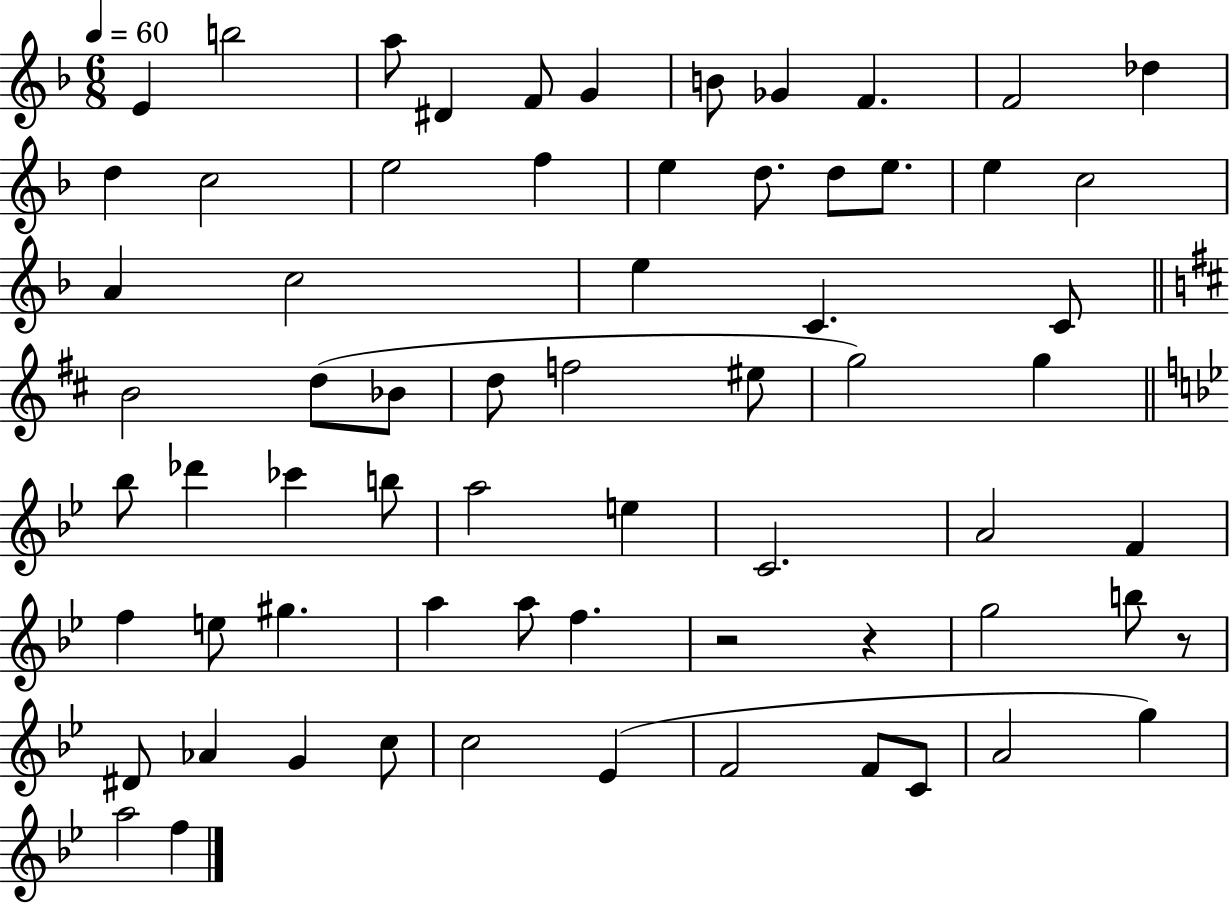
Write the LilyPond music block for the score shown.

{
  \clef treble
  \numericTimeSignature
  \time 6/8
  \key f \major
  \tempo 4 = 60
  e'4 b''2 | a''8 dis'4 f'8 g'4 | b'8 ges'4 f'4. | f'2 des''4 | \break d''4 c''2 | e''2 f''4 | e''4 d''8. d''8 e''8. | e''4 c''2 | \break a'4 c''2 | e''4 c'4. c'8 | \bar "||" \break \key d \major b'2 d''8( bes'8 | d''8 f''2 eis''8 | g''2) g''4 | \bar "||" \break \key bes \major bes''8 des'''4 ces'''4 b''8 | a''2 e''4 | c'2. | a'2 f'4 | \break f''4 e''8 gis''4. | a''4 a''8 f''4. | r2 r4 | g''2 b''8 r8 | \break dis'8 aes'4 g'4 c''8 | c''2 ees'4( | f'2 f'8 c'8 | a'2 g''4) | \break a''2 f''4 | \bar "|."
}